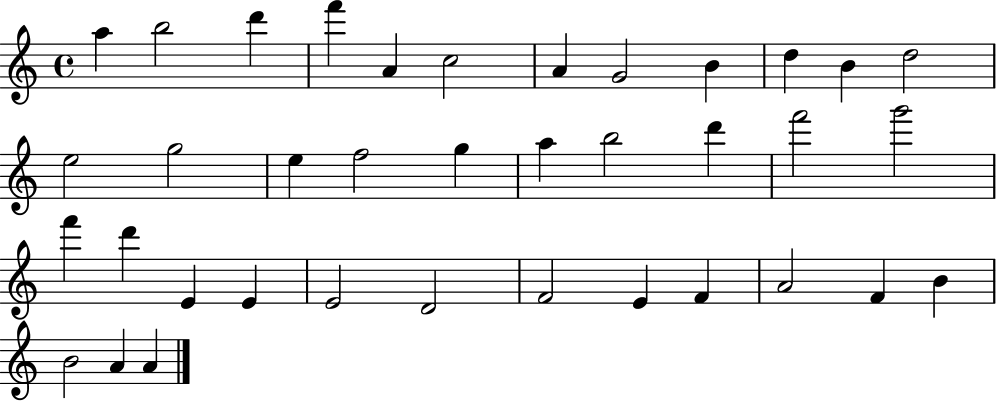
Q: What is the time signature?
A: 4/4